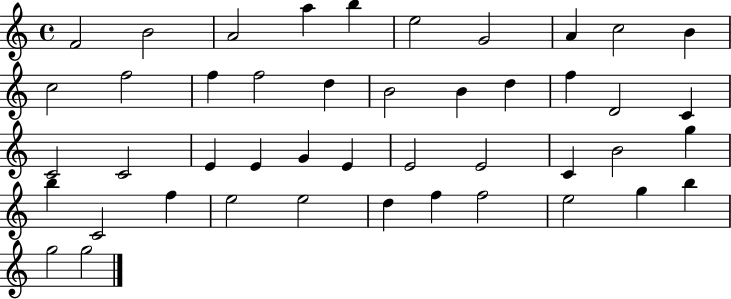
{
  \clef treble
  \time 4/4
  \defaultTimeSignature
  \key c \major
  f'2 b'2 | a'2 a''4 b''4 | e''2 g'2 | a'4 c''2 b'4 | \break c''2 f''2 | f''4 f''2 d''4 | b'2 b'4 d''4 | f''4 d'2 c'4 | \break c'2 c'2 | e'4 e'4 g'4 e'4 | e'2 e'2 | c'4 b'2 g''4 | \break b''4 c'2 f''4 | e''2 e''2 | d''4 f''4 f''2 | e''2 g''4 b''4 | \break g''2 g''2 | \bar "|."
}